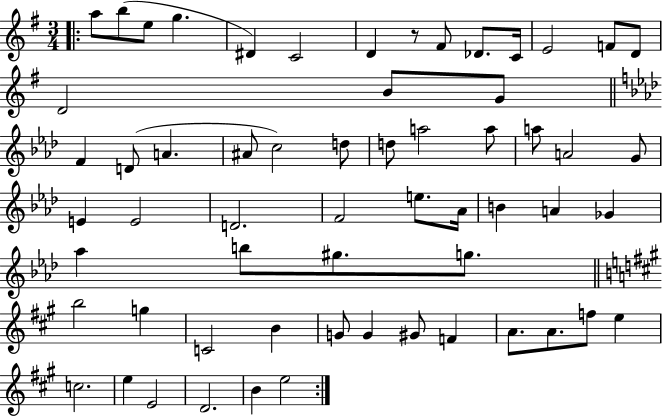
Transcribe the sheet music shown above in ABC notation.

X:1
T:
M:3/4
L:1/8
K:G
|: a (b e g3 | ^D2) C4 | D2 z F _D3/2 C/2 | E4 =F D |
D4 B G ||
K:Ab
F2 (=D =A3 | ^A c4) =d | =d =a4 =a | =a =A4 G |
=E2 =E4 | =D6 | F4 =e3/2 A/2 | =B2 =A2 _G2 |
a2 =b ^g3/2 =g3/2 ||
K:A
b4 =g2 | =C4 B2 | =G =G2 ^G =F2 | A3/2 A3/2 =f e2 |
=c6 | e2 E4 | D6 | B2 e4 :|